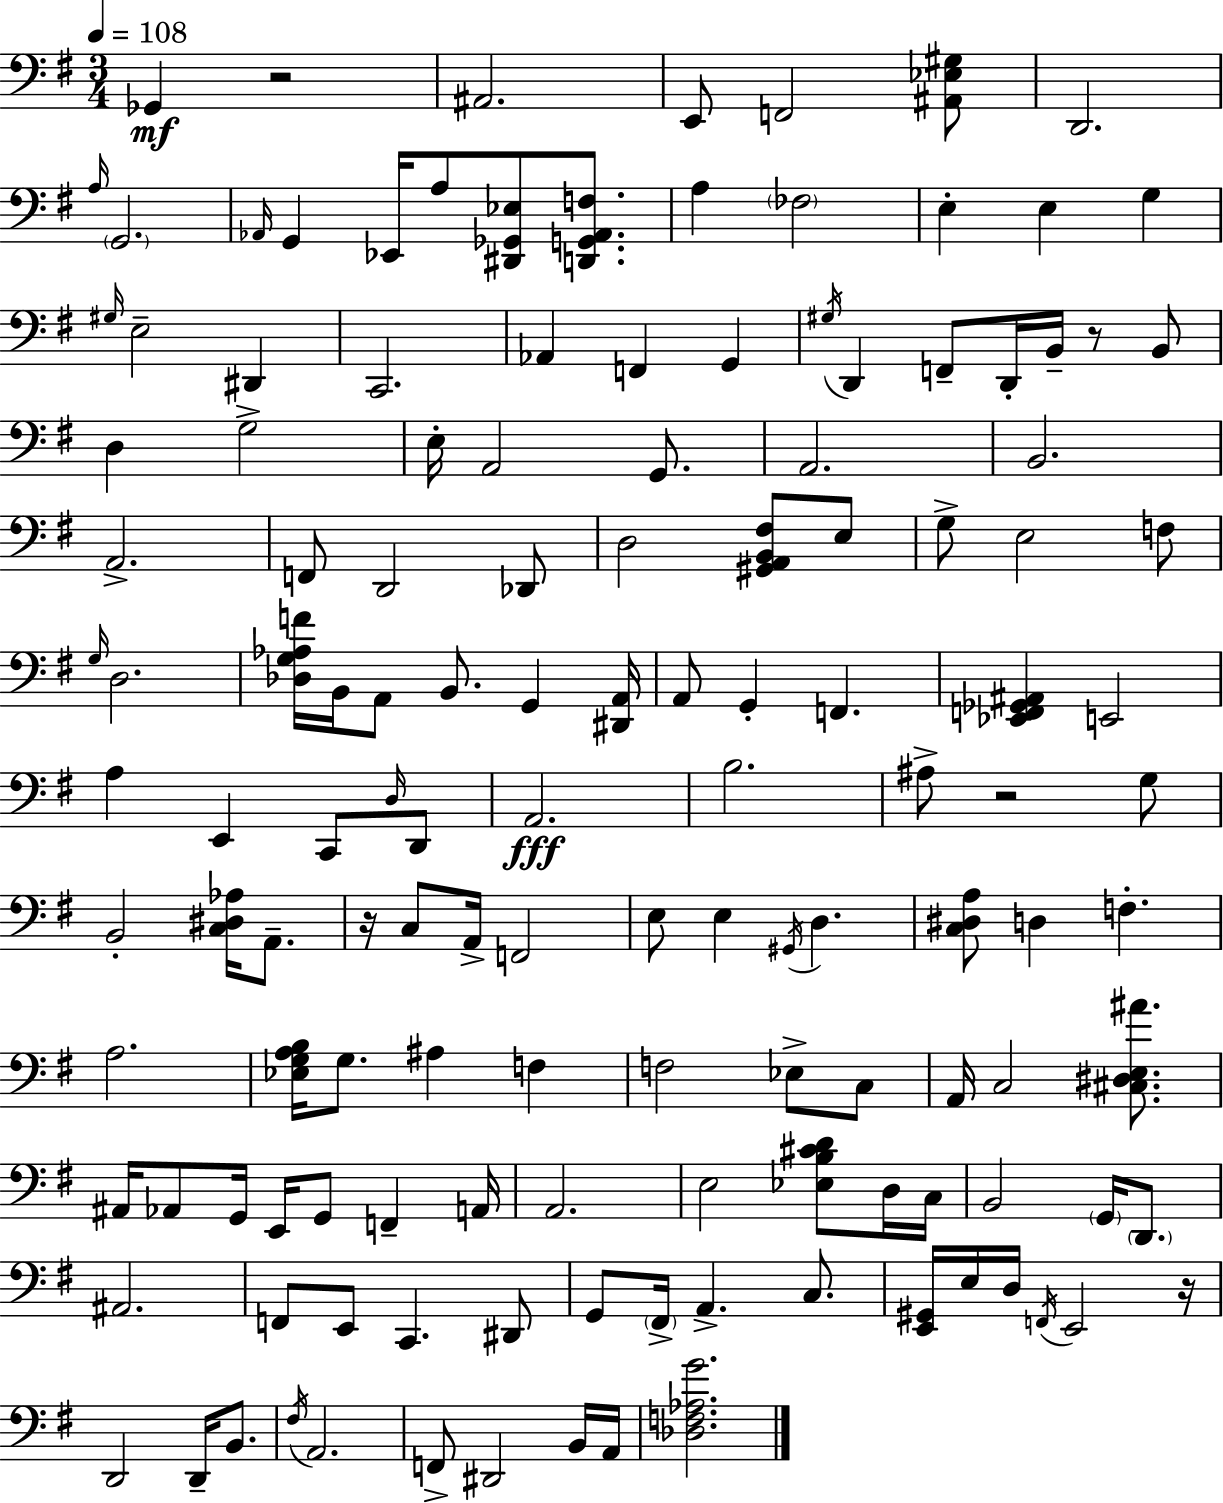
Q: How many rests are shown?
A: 5